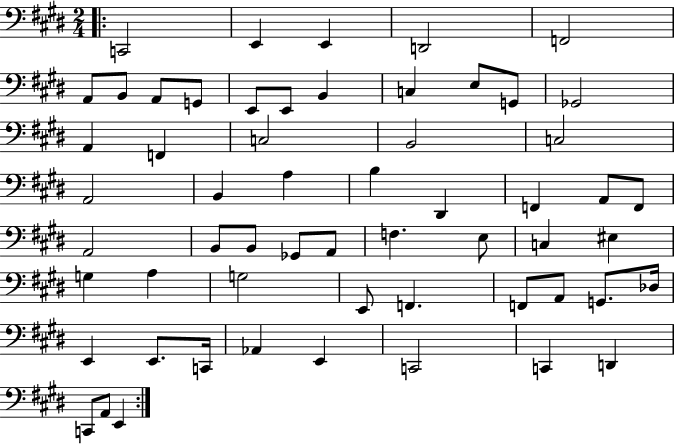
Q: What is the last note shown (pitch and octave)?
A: E2